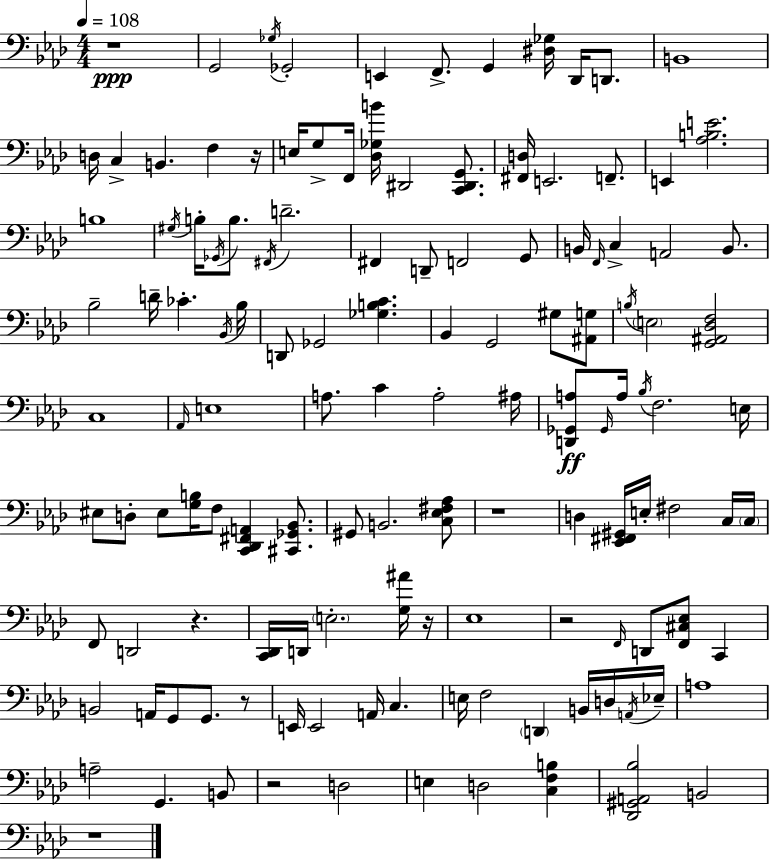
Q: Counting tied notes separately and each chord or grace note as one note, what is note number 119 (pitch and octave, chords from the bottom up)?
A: [C3,F3,B3]